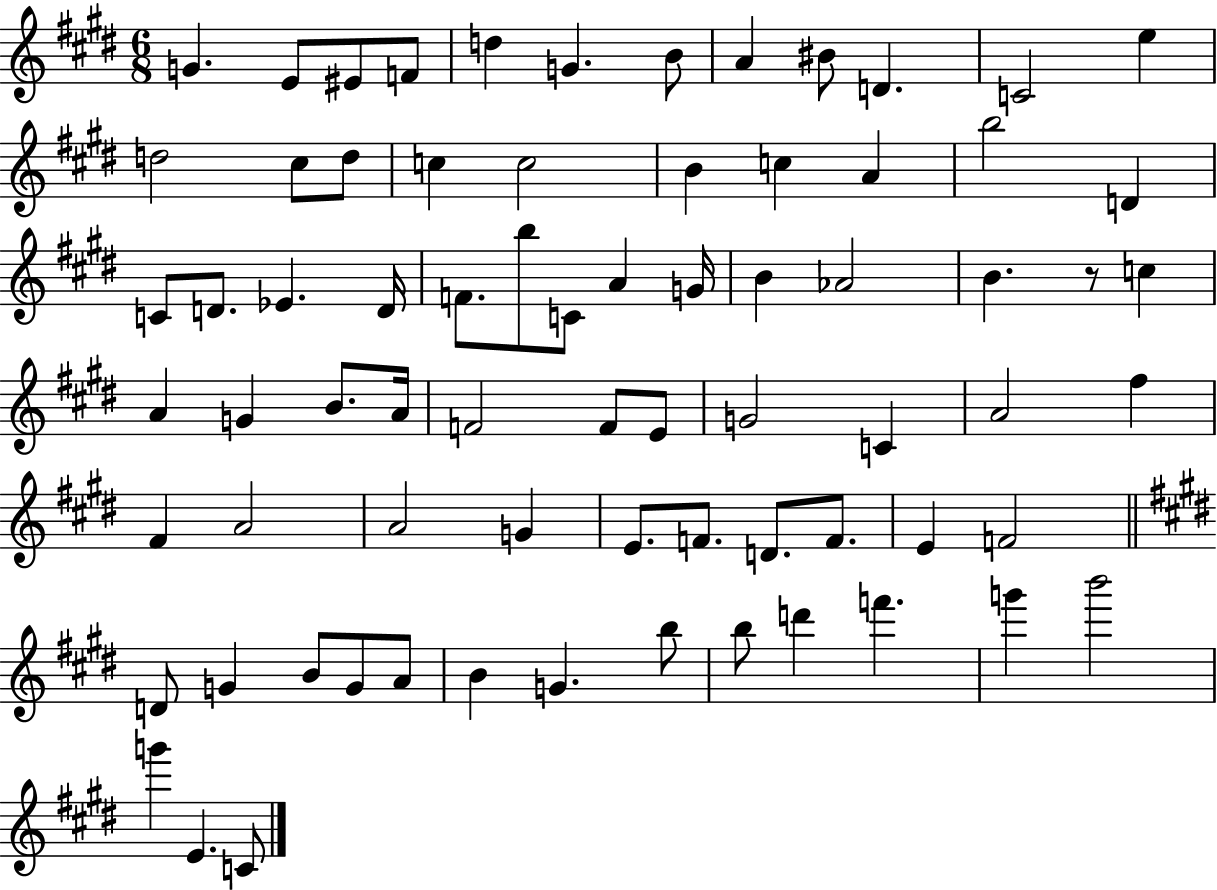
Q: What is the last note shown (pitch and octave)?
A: C4